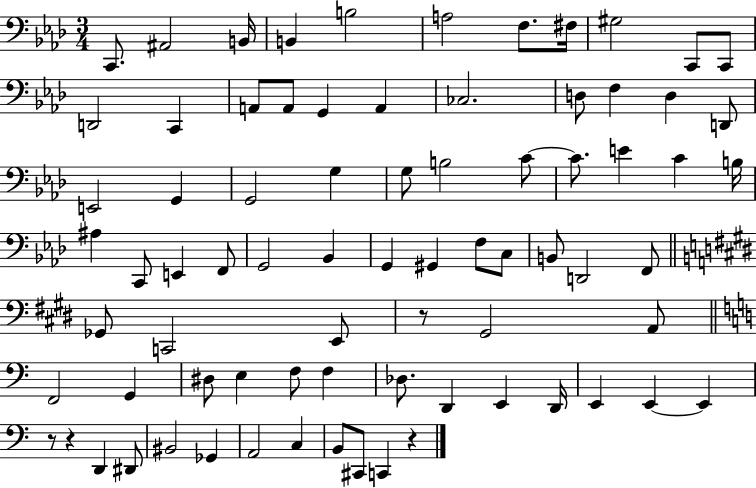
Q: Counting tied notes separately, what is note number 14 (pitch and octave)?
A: A2